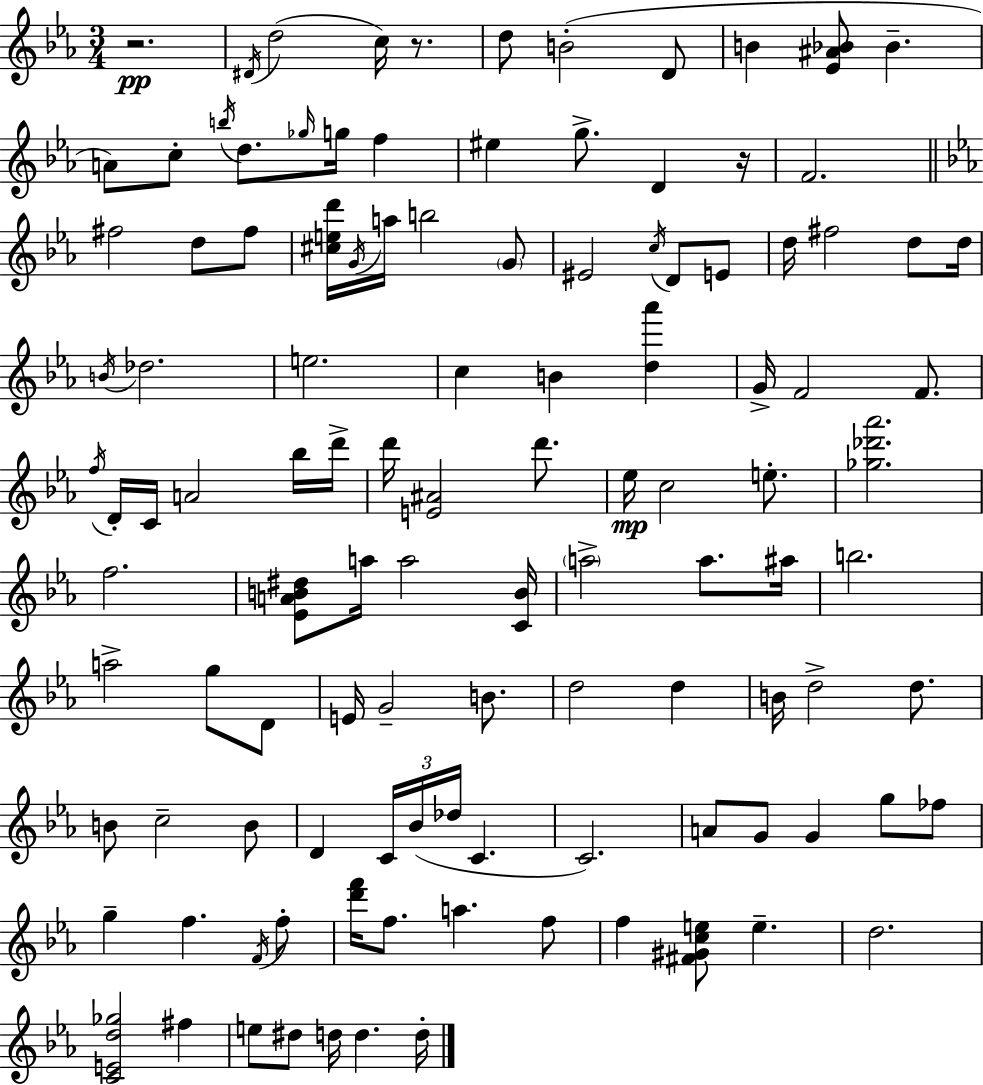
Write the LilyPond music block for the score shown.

{
  \clef treble
  \numericTimeSignature
  \time 3/4
  \key c \minor
  r2.\pp | \acciaccatura { dis'16 }( d''2 c''16) r8. | d''8 b'2-.( d'8 | b'4 <ees' ais' bes'>8 bes'4.-- | \break a'8) c''8-. \acciaccatura { b''16 } d''8. \grace { ges''16 } g''16 f''4 | eis''4 g''8.-> d'4 r16 | f'2. | \bar "||" \break \key c \minor fis''2 d''8 fis''8 | <cis'' e'' d'''>16 \acciaccatura { g'16 } a''16 b''2 \parenthesize g'8 | eis'2 \acciaccatura { c''16 } d'8 e'8 | d''16 fis''2 d''8 d''16 | \break \acciaccatura { b'16 } des''2. | e''2. | c''4 b'4 <d'' aes'''>4 | g'16-> f'2 f'8. | \break \acciaccatura { f''16 } d'16-. c'16 a'2 bes''16 d'''16-> | d'''16 <e' ais'>2 d'''8. | ees''16\mp c''2 e''8.-. | <ges'' des''' aes'''>2. | \break f''2. | <ees' a' b' dis''>8 a''16 a''2 <c' b'>16 | \parenthesize a''2-> a''8. ais''16 | b''2. | \break a''2-> g''8 d'8 | e'16 g'2-- b'8. | d''2 d''4 | b'16 d''2-> d''8. | \break b'8 c''2-- b'8 | d'4 \tuplet 3/2 { c'16 bes'16( des''16 } c'4. | c'2.) | a'8 g'8 g'4 g''8 fes''8 | \break g''4-- f''4. \acciaccatura { f'16 } f''8-. | <d''' f'''>16 f''8. a''4. f''8 | f''4 <fis' gis' c'' e''>8 e''4.-- | d''2. | \break <c' e' d'' ges''>2 fis''4 | e''8 dis''8 d''16 d''4. d''16-. | \bar "|."
}